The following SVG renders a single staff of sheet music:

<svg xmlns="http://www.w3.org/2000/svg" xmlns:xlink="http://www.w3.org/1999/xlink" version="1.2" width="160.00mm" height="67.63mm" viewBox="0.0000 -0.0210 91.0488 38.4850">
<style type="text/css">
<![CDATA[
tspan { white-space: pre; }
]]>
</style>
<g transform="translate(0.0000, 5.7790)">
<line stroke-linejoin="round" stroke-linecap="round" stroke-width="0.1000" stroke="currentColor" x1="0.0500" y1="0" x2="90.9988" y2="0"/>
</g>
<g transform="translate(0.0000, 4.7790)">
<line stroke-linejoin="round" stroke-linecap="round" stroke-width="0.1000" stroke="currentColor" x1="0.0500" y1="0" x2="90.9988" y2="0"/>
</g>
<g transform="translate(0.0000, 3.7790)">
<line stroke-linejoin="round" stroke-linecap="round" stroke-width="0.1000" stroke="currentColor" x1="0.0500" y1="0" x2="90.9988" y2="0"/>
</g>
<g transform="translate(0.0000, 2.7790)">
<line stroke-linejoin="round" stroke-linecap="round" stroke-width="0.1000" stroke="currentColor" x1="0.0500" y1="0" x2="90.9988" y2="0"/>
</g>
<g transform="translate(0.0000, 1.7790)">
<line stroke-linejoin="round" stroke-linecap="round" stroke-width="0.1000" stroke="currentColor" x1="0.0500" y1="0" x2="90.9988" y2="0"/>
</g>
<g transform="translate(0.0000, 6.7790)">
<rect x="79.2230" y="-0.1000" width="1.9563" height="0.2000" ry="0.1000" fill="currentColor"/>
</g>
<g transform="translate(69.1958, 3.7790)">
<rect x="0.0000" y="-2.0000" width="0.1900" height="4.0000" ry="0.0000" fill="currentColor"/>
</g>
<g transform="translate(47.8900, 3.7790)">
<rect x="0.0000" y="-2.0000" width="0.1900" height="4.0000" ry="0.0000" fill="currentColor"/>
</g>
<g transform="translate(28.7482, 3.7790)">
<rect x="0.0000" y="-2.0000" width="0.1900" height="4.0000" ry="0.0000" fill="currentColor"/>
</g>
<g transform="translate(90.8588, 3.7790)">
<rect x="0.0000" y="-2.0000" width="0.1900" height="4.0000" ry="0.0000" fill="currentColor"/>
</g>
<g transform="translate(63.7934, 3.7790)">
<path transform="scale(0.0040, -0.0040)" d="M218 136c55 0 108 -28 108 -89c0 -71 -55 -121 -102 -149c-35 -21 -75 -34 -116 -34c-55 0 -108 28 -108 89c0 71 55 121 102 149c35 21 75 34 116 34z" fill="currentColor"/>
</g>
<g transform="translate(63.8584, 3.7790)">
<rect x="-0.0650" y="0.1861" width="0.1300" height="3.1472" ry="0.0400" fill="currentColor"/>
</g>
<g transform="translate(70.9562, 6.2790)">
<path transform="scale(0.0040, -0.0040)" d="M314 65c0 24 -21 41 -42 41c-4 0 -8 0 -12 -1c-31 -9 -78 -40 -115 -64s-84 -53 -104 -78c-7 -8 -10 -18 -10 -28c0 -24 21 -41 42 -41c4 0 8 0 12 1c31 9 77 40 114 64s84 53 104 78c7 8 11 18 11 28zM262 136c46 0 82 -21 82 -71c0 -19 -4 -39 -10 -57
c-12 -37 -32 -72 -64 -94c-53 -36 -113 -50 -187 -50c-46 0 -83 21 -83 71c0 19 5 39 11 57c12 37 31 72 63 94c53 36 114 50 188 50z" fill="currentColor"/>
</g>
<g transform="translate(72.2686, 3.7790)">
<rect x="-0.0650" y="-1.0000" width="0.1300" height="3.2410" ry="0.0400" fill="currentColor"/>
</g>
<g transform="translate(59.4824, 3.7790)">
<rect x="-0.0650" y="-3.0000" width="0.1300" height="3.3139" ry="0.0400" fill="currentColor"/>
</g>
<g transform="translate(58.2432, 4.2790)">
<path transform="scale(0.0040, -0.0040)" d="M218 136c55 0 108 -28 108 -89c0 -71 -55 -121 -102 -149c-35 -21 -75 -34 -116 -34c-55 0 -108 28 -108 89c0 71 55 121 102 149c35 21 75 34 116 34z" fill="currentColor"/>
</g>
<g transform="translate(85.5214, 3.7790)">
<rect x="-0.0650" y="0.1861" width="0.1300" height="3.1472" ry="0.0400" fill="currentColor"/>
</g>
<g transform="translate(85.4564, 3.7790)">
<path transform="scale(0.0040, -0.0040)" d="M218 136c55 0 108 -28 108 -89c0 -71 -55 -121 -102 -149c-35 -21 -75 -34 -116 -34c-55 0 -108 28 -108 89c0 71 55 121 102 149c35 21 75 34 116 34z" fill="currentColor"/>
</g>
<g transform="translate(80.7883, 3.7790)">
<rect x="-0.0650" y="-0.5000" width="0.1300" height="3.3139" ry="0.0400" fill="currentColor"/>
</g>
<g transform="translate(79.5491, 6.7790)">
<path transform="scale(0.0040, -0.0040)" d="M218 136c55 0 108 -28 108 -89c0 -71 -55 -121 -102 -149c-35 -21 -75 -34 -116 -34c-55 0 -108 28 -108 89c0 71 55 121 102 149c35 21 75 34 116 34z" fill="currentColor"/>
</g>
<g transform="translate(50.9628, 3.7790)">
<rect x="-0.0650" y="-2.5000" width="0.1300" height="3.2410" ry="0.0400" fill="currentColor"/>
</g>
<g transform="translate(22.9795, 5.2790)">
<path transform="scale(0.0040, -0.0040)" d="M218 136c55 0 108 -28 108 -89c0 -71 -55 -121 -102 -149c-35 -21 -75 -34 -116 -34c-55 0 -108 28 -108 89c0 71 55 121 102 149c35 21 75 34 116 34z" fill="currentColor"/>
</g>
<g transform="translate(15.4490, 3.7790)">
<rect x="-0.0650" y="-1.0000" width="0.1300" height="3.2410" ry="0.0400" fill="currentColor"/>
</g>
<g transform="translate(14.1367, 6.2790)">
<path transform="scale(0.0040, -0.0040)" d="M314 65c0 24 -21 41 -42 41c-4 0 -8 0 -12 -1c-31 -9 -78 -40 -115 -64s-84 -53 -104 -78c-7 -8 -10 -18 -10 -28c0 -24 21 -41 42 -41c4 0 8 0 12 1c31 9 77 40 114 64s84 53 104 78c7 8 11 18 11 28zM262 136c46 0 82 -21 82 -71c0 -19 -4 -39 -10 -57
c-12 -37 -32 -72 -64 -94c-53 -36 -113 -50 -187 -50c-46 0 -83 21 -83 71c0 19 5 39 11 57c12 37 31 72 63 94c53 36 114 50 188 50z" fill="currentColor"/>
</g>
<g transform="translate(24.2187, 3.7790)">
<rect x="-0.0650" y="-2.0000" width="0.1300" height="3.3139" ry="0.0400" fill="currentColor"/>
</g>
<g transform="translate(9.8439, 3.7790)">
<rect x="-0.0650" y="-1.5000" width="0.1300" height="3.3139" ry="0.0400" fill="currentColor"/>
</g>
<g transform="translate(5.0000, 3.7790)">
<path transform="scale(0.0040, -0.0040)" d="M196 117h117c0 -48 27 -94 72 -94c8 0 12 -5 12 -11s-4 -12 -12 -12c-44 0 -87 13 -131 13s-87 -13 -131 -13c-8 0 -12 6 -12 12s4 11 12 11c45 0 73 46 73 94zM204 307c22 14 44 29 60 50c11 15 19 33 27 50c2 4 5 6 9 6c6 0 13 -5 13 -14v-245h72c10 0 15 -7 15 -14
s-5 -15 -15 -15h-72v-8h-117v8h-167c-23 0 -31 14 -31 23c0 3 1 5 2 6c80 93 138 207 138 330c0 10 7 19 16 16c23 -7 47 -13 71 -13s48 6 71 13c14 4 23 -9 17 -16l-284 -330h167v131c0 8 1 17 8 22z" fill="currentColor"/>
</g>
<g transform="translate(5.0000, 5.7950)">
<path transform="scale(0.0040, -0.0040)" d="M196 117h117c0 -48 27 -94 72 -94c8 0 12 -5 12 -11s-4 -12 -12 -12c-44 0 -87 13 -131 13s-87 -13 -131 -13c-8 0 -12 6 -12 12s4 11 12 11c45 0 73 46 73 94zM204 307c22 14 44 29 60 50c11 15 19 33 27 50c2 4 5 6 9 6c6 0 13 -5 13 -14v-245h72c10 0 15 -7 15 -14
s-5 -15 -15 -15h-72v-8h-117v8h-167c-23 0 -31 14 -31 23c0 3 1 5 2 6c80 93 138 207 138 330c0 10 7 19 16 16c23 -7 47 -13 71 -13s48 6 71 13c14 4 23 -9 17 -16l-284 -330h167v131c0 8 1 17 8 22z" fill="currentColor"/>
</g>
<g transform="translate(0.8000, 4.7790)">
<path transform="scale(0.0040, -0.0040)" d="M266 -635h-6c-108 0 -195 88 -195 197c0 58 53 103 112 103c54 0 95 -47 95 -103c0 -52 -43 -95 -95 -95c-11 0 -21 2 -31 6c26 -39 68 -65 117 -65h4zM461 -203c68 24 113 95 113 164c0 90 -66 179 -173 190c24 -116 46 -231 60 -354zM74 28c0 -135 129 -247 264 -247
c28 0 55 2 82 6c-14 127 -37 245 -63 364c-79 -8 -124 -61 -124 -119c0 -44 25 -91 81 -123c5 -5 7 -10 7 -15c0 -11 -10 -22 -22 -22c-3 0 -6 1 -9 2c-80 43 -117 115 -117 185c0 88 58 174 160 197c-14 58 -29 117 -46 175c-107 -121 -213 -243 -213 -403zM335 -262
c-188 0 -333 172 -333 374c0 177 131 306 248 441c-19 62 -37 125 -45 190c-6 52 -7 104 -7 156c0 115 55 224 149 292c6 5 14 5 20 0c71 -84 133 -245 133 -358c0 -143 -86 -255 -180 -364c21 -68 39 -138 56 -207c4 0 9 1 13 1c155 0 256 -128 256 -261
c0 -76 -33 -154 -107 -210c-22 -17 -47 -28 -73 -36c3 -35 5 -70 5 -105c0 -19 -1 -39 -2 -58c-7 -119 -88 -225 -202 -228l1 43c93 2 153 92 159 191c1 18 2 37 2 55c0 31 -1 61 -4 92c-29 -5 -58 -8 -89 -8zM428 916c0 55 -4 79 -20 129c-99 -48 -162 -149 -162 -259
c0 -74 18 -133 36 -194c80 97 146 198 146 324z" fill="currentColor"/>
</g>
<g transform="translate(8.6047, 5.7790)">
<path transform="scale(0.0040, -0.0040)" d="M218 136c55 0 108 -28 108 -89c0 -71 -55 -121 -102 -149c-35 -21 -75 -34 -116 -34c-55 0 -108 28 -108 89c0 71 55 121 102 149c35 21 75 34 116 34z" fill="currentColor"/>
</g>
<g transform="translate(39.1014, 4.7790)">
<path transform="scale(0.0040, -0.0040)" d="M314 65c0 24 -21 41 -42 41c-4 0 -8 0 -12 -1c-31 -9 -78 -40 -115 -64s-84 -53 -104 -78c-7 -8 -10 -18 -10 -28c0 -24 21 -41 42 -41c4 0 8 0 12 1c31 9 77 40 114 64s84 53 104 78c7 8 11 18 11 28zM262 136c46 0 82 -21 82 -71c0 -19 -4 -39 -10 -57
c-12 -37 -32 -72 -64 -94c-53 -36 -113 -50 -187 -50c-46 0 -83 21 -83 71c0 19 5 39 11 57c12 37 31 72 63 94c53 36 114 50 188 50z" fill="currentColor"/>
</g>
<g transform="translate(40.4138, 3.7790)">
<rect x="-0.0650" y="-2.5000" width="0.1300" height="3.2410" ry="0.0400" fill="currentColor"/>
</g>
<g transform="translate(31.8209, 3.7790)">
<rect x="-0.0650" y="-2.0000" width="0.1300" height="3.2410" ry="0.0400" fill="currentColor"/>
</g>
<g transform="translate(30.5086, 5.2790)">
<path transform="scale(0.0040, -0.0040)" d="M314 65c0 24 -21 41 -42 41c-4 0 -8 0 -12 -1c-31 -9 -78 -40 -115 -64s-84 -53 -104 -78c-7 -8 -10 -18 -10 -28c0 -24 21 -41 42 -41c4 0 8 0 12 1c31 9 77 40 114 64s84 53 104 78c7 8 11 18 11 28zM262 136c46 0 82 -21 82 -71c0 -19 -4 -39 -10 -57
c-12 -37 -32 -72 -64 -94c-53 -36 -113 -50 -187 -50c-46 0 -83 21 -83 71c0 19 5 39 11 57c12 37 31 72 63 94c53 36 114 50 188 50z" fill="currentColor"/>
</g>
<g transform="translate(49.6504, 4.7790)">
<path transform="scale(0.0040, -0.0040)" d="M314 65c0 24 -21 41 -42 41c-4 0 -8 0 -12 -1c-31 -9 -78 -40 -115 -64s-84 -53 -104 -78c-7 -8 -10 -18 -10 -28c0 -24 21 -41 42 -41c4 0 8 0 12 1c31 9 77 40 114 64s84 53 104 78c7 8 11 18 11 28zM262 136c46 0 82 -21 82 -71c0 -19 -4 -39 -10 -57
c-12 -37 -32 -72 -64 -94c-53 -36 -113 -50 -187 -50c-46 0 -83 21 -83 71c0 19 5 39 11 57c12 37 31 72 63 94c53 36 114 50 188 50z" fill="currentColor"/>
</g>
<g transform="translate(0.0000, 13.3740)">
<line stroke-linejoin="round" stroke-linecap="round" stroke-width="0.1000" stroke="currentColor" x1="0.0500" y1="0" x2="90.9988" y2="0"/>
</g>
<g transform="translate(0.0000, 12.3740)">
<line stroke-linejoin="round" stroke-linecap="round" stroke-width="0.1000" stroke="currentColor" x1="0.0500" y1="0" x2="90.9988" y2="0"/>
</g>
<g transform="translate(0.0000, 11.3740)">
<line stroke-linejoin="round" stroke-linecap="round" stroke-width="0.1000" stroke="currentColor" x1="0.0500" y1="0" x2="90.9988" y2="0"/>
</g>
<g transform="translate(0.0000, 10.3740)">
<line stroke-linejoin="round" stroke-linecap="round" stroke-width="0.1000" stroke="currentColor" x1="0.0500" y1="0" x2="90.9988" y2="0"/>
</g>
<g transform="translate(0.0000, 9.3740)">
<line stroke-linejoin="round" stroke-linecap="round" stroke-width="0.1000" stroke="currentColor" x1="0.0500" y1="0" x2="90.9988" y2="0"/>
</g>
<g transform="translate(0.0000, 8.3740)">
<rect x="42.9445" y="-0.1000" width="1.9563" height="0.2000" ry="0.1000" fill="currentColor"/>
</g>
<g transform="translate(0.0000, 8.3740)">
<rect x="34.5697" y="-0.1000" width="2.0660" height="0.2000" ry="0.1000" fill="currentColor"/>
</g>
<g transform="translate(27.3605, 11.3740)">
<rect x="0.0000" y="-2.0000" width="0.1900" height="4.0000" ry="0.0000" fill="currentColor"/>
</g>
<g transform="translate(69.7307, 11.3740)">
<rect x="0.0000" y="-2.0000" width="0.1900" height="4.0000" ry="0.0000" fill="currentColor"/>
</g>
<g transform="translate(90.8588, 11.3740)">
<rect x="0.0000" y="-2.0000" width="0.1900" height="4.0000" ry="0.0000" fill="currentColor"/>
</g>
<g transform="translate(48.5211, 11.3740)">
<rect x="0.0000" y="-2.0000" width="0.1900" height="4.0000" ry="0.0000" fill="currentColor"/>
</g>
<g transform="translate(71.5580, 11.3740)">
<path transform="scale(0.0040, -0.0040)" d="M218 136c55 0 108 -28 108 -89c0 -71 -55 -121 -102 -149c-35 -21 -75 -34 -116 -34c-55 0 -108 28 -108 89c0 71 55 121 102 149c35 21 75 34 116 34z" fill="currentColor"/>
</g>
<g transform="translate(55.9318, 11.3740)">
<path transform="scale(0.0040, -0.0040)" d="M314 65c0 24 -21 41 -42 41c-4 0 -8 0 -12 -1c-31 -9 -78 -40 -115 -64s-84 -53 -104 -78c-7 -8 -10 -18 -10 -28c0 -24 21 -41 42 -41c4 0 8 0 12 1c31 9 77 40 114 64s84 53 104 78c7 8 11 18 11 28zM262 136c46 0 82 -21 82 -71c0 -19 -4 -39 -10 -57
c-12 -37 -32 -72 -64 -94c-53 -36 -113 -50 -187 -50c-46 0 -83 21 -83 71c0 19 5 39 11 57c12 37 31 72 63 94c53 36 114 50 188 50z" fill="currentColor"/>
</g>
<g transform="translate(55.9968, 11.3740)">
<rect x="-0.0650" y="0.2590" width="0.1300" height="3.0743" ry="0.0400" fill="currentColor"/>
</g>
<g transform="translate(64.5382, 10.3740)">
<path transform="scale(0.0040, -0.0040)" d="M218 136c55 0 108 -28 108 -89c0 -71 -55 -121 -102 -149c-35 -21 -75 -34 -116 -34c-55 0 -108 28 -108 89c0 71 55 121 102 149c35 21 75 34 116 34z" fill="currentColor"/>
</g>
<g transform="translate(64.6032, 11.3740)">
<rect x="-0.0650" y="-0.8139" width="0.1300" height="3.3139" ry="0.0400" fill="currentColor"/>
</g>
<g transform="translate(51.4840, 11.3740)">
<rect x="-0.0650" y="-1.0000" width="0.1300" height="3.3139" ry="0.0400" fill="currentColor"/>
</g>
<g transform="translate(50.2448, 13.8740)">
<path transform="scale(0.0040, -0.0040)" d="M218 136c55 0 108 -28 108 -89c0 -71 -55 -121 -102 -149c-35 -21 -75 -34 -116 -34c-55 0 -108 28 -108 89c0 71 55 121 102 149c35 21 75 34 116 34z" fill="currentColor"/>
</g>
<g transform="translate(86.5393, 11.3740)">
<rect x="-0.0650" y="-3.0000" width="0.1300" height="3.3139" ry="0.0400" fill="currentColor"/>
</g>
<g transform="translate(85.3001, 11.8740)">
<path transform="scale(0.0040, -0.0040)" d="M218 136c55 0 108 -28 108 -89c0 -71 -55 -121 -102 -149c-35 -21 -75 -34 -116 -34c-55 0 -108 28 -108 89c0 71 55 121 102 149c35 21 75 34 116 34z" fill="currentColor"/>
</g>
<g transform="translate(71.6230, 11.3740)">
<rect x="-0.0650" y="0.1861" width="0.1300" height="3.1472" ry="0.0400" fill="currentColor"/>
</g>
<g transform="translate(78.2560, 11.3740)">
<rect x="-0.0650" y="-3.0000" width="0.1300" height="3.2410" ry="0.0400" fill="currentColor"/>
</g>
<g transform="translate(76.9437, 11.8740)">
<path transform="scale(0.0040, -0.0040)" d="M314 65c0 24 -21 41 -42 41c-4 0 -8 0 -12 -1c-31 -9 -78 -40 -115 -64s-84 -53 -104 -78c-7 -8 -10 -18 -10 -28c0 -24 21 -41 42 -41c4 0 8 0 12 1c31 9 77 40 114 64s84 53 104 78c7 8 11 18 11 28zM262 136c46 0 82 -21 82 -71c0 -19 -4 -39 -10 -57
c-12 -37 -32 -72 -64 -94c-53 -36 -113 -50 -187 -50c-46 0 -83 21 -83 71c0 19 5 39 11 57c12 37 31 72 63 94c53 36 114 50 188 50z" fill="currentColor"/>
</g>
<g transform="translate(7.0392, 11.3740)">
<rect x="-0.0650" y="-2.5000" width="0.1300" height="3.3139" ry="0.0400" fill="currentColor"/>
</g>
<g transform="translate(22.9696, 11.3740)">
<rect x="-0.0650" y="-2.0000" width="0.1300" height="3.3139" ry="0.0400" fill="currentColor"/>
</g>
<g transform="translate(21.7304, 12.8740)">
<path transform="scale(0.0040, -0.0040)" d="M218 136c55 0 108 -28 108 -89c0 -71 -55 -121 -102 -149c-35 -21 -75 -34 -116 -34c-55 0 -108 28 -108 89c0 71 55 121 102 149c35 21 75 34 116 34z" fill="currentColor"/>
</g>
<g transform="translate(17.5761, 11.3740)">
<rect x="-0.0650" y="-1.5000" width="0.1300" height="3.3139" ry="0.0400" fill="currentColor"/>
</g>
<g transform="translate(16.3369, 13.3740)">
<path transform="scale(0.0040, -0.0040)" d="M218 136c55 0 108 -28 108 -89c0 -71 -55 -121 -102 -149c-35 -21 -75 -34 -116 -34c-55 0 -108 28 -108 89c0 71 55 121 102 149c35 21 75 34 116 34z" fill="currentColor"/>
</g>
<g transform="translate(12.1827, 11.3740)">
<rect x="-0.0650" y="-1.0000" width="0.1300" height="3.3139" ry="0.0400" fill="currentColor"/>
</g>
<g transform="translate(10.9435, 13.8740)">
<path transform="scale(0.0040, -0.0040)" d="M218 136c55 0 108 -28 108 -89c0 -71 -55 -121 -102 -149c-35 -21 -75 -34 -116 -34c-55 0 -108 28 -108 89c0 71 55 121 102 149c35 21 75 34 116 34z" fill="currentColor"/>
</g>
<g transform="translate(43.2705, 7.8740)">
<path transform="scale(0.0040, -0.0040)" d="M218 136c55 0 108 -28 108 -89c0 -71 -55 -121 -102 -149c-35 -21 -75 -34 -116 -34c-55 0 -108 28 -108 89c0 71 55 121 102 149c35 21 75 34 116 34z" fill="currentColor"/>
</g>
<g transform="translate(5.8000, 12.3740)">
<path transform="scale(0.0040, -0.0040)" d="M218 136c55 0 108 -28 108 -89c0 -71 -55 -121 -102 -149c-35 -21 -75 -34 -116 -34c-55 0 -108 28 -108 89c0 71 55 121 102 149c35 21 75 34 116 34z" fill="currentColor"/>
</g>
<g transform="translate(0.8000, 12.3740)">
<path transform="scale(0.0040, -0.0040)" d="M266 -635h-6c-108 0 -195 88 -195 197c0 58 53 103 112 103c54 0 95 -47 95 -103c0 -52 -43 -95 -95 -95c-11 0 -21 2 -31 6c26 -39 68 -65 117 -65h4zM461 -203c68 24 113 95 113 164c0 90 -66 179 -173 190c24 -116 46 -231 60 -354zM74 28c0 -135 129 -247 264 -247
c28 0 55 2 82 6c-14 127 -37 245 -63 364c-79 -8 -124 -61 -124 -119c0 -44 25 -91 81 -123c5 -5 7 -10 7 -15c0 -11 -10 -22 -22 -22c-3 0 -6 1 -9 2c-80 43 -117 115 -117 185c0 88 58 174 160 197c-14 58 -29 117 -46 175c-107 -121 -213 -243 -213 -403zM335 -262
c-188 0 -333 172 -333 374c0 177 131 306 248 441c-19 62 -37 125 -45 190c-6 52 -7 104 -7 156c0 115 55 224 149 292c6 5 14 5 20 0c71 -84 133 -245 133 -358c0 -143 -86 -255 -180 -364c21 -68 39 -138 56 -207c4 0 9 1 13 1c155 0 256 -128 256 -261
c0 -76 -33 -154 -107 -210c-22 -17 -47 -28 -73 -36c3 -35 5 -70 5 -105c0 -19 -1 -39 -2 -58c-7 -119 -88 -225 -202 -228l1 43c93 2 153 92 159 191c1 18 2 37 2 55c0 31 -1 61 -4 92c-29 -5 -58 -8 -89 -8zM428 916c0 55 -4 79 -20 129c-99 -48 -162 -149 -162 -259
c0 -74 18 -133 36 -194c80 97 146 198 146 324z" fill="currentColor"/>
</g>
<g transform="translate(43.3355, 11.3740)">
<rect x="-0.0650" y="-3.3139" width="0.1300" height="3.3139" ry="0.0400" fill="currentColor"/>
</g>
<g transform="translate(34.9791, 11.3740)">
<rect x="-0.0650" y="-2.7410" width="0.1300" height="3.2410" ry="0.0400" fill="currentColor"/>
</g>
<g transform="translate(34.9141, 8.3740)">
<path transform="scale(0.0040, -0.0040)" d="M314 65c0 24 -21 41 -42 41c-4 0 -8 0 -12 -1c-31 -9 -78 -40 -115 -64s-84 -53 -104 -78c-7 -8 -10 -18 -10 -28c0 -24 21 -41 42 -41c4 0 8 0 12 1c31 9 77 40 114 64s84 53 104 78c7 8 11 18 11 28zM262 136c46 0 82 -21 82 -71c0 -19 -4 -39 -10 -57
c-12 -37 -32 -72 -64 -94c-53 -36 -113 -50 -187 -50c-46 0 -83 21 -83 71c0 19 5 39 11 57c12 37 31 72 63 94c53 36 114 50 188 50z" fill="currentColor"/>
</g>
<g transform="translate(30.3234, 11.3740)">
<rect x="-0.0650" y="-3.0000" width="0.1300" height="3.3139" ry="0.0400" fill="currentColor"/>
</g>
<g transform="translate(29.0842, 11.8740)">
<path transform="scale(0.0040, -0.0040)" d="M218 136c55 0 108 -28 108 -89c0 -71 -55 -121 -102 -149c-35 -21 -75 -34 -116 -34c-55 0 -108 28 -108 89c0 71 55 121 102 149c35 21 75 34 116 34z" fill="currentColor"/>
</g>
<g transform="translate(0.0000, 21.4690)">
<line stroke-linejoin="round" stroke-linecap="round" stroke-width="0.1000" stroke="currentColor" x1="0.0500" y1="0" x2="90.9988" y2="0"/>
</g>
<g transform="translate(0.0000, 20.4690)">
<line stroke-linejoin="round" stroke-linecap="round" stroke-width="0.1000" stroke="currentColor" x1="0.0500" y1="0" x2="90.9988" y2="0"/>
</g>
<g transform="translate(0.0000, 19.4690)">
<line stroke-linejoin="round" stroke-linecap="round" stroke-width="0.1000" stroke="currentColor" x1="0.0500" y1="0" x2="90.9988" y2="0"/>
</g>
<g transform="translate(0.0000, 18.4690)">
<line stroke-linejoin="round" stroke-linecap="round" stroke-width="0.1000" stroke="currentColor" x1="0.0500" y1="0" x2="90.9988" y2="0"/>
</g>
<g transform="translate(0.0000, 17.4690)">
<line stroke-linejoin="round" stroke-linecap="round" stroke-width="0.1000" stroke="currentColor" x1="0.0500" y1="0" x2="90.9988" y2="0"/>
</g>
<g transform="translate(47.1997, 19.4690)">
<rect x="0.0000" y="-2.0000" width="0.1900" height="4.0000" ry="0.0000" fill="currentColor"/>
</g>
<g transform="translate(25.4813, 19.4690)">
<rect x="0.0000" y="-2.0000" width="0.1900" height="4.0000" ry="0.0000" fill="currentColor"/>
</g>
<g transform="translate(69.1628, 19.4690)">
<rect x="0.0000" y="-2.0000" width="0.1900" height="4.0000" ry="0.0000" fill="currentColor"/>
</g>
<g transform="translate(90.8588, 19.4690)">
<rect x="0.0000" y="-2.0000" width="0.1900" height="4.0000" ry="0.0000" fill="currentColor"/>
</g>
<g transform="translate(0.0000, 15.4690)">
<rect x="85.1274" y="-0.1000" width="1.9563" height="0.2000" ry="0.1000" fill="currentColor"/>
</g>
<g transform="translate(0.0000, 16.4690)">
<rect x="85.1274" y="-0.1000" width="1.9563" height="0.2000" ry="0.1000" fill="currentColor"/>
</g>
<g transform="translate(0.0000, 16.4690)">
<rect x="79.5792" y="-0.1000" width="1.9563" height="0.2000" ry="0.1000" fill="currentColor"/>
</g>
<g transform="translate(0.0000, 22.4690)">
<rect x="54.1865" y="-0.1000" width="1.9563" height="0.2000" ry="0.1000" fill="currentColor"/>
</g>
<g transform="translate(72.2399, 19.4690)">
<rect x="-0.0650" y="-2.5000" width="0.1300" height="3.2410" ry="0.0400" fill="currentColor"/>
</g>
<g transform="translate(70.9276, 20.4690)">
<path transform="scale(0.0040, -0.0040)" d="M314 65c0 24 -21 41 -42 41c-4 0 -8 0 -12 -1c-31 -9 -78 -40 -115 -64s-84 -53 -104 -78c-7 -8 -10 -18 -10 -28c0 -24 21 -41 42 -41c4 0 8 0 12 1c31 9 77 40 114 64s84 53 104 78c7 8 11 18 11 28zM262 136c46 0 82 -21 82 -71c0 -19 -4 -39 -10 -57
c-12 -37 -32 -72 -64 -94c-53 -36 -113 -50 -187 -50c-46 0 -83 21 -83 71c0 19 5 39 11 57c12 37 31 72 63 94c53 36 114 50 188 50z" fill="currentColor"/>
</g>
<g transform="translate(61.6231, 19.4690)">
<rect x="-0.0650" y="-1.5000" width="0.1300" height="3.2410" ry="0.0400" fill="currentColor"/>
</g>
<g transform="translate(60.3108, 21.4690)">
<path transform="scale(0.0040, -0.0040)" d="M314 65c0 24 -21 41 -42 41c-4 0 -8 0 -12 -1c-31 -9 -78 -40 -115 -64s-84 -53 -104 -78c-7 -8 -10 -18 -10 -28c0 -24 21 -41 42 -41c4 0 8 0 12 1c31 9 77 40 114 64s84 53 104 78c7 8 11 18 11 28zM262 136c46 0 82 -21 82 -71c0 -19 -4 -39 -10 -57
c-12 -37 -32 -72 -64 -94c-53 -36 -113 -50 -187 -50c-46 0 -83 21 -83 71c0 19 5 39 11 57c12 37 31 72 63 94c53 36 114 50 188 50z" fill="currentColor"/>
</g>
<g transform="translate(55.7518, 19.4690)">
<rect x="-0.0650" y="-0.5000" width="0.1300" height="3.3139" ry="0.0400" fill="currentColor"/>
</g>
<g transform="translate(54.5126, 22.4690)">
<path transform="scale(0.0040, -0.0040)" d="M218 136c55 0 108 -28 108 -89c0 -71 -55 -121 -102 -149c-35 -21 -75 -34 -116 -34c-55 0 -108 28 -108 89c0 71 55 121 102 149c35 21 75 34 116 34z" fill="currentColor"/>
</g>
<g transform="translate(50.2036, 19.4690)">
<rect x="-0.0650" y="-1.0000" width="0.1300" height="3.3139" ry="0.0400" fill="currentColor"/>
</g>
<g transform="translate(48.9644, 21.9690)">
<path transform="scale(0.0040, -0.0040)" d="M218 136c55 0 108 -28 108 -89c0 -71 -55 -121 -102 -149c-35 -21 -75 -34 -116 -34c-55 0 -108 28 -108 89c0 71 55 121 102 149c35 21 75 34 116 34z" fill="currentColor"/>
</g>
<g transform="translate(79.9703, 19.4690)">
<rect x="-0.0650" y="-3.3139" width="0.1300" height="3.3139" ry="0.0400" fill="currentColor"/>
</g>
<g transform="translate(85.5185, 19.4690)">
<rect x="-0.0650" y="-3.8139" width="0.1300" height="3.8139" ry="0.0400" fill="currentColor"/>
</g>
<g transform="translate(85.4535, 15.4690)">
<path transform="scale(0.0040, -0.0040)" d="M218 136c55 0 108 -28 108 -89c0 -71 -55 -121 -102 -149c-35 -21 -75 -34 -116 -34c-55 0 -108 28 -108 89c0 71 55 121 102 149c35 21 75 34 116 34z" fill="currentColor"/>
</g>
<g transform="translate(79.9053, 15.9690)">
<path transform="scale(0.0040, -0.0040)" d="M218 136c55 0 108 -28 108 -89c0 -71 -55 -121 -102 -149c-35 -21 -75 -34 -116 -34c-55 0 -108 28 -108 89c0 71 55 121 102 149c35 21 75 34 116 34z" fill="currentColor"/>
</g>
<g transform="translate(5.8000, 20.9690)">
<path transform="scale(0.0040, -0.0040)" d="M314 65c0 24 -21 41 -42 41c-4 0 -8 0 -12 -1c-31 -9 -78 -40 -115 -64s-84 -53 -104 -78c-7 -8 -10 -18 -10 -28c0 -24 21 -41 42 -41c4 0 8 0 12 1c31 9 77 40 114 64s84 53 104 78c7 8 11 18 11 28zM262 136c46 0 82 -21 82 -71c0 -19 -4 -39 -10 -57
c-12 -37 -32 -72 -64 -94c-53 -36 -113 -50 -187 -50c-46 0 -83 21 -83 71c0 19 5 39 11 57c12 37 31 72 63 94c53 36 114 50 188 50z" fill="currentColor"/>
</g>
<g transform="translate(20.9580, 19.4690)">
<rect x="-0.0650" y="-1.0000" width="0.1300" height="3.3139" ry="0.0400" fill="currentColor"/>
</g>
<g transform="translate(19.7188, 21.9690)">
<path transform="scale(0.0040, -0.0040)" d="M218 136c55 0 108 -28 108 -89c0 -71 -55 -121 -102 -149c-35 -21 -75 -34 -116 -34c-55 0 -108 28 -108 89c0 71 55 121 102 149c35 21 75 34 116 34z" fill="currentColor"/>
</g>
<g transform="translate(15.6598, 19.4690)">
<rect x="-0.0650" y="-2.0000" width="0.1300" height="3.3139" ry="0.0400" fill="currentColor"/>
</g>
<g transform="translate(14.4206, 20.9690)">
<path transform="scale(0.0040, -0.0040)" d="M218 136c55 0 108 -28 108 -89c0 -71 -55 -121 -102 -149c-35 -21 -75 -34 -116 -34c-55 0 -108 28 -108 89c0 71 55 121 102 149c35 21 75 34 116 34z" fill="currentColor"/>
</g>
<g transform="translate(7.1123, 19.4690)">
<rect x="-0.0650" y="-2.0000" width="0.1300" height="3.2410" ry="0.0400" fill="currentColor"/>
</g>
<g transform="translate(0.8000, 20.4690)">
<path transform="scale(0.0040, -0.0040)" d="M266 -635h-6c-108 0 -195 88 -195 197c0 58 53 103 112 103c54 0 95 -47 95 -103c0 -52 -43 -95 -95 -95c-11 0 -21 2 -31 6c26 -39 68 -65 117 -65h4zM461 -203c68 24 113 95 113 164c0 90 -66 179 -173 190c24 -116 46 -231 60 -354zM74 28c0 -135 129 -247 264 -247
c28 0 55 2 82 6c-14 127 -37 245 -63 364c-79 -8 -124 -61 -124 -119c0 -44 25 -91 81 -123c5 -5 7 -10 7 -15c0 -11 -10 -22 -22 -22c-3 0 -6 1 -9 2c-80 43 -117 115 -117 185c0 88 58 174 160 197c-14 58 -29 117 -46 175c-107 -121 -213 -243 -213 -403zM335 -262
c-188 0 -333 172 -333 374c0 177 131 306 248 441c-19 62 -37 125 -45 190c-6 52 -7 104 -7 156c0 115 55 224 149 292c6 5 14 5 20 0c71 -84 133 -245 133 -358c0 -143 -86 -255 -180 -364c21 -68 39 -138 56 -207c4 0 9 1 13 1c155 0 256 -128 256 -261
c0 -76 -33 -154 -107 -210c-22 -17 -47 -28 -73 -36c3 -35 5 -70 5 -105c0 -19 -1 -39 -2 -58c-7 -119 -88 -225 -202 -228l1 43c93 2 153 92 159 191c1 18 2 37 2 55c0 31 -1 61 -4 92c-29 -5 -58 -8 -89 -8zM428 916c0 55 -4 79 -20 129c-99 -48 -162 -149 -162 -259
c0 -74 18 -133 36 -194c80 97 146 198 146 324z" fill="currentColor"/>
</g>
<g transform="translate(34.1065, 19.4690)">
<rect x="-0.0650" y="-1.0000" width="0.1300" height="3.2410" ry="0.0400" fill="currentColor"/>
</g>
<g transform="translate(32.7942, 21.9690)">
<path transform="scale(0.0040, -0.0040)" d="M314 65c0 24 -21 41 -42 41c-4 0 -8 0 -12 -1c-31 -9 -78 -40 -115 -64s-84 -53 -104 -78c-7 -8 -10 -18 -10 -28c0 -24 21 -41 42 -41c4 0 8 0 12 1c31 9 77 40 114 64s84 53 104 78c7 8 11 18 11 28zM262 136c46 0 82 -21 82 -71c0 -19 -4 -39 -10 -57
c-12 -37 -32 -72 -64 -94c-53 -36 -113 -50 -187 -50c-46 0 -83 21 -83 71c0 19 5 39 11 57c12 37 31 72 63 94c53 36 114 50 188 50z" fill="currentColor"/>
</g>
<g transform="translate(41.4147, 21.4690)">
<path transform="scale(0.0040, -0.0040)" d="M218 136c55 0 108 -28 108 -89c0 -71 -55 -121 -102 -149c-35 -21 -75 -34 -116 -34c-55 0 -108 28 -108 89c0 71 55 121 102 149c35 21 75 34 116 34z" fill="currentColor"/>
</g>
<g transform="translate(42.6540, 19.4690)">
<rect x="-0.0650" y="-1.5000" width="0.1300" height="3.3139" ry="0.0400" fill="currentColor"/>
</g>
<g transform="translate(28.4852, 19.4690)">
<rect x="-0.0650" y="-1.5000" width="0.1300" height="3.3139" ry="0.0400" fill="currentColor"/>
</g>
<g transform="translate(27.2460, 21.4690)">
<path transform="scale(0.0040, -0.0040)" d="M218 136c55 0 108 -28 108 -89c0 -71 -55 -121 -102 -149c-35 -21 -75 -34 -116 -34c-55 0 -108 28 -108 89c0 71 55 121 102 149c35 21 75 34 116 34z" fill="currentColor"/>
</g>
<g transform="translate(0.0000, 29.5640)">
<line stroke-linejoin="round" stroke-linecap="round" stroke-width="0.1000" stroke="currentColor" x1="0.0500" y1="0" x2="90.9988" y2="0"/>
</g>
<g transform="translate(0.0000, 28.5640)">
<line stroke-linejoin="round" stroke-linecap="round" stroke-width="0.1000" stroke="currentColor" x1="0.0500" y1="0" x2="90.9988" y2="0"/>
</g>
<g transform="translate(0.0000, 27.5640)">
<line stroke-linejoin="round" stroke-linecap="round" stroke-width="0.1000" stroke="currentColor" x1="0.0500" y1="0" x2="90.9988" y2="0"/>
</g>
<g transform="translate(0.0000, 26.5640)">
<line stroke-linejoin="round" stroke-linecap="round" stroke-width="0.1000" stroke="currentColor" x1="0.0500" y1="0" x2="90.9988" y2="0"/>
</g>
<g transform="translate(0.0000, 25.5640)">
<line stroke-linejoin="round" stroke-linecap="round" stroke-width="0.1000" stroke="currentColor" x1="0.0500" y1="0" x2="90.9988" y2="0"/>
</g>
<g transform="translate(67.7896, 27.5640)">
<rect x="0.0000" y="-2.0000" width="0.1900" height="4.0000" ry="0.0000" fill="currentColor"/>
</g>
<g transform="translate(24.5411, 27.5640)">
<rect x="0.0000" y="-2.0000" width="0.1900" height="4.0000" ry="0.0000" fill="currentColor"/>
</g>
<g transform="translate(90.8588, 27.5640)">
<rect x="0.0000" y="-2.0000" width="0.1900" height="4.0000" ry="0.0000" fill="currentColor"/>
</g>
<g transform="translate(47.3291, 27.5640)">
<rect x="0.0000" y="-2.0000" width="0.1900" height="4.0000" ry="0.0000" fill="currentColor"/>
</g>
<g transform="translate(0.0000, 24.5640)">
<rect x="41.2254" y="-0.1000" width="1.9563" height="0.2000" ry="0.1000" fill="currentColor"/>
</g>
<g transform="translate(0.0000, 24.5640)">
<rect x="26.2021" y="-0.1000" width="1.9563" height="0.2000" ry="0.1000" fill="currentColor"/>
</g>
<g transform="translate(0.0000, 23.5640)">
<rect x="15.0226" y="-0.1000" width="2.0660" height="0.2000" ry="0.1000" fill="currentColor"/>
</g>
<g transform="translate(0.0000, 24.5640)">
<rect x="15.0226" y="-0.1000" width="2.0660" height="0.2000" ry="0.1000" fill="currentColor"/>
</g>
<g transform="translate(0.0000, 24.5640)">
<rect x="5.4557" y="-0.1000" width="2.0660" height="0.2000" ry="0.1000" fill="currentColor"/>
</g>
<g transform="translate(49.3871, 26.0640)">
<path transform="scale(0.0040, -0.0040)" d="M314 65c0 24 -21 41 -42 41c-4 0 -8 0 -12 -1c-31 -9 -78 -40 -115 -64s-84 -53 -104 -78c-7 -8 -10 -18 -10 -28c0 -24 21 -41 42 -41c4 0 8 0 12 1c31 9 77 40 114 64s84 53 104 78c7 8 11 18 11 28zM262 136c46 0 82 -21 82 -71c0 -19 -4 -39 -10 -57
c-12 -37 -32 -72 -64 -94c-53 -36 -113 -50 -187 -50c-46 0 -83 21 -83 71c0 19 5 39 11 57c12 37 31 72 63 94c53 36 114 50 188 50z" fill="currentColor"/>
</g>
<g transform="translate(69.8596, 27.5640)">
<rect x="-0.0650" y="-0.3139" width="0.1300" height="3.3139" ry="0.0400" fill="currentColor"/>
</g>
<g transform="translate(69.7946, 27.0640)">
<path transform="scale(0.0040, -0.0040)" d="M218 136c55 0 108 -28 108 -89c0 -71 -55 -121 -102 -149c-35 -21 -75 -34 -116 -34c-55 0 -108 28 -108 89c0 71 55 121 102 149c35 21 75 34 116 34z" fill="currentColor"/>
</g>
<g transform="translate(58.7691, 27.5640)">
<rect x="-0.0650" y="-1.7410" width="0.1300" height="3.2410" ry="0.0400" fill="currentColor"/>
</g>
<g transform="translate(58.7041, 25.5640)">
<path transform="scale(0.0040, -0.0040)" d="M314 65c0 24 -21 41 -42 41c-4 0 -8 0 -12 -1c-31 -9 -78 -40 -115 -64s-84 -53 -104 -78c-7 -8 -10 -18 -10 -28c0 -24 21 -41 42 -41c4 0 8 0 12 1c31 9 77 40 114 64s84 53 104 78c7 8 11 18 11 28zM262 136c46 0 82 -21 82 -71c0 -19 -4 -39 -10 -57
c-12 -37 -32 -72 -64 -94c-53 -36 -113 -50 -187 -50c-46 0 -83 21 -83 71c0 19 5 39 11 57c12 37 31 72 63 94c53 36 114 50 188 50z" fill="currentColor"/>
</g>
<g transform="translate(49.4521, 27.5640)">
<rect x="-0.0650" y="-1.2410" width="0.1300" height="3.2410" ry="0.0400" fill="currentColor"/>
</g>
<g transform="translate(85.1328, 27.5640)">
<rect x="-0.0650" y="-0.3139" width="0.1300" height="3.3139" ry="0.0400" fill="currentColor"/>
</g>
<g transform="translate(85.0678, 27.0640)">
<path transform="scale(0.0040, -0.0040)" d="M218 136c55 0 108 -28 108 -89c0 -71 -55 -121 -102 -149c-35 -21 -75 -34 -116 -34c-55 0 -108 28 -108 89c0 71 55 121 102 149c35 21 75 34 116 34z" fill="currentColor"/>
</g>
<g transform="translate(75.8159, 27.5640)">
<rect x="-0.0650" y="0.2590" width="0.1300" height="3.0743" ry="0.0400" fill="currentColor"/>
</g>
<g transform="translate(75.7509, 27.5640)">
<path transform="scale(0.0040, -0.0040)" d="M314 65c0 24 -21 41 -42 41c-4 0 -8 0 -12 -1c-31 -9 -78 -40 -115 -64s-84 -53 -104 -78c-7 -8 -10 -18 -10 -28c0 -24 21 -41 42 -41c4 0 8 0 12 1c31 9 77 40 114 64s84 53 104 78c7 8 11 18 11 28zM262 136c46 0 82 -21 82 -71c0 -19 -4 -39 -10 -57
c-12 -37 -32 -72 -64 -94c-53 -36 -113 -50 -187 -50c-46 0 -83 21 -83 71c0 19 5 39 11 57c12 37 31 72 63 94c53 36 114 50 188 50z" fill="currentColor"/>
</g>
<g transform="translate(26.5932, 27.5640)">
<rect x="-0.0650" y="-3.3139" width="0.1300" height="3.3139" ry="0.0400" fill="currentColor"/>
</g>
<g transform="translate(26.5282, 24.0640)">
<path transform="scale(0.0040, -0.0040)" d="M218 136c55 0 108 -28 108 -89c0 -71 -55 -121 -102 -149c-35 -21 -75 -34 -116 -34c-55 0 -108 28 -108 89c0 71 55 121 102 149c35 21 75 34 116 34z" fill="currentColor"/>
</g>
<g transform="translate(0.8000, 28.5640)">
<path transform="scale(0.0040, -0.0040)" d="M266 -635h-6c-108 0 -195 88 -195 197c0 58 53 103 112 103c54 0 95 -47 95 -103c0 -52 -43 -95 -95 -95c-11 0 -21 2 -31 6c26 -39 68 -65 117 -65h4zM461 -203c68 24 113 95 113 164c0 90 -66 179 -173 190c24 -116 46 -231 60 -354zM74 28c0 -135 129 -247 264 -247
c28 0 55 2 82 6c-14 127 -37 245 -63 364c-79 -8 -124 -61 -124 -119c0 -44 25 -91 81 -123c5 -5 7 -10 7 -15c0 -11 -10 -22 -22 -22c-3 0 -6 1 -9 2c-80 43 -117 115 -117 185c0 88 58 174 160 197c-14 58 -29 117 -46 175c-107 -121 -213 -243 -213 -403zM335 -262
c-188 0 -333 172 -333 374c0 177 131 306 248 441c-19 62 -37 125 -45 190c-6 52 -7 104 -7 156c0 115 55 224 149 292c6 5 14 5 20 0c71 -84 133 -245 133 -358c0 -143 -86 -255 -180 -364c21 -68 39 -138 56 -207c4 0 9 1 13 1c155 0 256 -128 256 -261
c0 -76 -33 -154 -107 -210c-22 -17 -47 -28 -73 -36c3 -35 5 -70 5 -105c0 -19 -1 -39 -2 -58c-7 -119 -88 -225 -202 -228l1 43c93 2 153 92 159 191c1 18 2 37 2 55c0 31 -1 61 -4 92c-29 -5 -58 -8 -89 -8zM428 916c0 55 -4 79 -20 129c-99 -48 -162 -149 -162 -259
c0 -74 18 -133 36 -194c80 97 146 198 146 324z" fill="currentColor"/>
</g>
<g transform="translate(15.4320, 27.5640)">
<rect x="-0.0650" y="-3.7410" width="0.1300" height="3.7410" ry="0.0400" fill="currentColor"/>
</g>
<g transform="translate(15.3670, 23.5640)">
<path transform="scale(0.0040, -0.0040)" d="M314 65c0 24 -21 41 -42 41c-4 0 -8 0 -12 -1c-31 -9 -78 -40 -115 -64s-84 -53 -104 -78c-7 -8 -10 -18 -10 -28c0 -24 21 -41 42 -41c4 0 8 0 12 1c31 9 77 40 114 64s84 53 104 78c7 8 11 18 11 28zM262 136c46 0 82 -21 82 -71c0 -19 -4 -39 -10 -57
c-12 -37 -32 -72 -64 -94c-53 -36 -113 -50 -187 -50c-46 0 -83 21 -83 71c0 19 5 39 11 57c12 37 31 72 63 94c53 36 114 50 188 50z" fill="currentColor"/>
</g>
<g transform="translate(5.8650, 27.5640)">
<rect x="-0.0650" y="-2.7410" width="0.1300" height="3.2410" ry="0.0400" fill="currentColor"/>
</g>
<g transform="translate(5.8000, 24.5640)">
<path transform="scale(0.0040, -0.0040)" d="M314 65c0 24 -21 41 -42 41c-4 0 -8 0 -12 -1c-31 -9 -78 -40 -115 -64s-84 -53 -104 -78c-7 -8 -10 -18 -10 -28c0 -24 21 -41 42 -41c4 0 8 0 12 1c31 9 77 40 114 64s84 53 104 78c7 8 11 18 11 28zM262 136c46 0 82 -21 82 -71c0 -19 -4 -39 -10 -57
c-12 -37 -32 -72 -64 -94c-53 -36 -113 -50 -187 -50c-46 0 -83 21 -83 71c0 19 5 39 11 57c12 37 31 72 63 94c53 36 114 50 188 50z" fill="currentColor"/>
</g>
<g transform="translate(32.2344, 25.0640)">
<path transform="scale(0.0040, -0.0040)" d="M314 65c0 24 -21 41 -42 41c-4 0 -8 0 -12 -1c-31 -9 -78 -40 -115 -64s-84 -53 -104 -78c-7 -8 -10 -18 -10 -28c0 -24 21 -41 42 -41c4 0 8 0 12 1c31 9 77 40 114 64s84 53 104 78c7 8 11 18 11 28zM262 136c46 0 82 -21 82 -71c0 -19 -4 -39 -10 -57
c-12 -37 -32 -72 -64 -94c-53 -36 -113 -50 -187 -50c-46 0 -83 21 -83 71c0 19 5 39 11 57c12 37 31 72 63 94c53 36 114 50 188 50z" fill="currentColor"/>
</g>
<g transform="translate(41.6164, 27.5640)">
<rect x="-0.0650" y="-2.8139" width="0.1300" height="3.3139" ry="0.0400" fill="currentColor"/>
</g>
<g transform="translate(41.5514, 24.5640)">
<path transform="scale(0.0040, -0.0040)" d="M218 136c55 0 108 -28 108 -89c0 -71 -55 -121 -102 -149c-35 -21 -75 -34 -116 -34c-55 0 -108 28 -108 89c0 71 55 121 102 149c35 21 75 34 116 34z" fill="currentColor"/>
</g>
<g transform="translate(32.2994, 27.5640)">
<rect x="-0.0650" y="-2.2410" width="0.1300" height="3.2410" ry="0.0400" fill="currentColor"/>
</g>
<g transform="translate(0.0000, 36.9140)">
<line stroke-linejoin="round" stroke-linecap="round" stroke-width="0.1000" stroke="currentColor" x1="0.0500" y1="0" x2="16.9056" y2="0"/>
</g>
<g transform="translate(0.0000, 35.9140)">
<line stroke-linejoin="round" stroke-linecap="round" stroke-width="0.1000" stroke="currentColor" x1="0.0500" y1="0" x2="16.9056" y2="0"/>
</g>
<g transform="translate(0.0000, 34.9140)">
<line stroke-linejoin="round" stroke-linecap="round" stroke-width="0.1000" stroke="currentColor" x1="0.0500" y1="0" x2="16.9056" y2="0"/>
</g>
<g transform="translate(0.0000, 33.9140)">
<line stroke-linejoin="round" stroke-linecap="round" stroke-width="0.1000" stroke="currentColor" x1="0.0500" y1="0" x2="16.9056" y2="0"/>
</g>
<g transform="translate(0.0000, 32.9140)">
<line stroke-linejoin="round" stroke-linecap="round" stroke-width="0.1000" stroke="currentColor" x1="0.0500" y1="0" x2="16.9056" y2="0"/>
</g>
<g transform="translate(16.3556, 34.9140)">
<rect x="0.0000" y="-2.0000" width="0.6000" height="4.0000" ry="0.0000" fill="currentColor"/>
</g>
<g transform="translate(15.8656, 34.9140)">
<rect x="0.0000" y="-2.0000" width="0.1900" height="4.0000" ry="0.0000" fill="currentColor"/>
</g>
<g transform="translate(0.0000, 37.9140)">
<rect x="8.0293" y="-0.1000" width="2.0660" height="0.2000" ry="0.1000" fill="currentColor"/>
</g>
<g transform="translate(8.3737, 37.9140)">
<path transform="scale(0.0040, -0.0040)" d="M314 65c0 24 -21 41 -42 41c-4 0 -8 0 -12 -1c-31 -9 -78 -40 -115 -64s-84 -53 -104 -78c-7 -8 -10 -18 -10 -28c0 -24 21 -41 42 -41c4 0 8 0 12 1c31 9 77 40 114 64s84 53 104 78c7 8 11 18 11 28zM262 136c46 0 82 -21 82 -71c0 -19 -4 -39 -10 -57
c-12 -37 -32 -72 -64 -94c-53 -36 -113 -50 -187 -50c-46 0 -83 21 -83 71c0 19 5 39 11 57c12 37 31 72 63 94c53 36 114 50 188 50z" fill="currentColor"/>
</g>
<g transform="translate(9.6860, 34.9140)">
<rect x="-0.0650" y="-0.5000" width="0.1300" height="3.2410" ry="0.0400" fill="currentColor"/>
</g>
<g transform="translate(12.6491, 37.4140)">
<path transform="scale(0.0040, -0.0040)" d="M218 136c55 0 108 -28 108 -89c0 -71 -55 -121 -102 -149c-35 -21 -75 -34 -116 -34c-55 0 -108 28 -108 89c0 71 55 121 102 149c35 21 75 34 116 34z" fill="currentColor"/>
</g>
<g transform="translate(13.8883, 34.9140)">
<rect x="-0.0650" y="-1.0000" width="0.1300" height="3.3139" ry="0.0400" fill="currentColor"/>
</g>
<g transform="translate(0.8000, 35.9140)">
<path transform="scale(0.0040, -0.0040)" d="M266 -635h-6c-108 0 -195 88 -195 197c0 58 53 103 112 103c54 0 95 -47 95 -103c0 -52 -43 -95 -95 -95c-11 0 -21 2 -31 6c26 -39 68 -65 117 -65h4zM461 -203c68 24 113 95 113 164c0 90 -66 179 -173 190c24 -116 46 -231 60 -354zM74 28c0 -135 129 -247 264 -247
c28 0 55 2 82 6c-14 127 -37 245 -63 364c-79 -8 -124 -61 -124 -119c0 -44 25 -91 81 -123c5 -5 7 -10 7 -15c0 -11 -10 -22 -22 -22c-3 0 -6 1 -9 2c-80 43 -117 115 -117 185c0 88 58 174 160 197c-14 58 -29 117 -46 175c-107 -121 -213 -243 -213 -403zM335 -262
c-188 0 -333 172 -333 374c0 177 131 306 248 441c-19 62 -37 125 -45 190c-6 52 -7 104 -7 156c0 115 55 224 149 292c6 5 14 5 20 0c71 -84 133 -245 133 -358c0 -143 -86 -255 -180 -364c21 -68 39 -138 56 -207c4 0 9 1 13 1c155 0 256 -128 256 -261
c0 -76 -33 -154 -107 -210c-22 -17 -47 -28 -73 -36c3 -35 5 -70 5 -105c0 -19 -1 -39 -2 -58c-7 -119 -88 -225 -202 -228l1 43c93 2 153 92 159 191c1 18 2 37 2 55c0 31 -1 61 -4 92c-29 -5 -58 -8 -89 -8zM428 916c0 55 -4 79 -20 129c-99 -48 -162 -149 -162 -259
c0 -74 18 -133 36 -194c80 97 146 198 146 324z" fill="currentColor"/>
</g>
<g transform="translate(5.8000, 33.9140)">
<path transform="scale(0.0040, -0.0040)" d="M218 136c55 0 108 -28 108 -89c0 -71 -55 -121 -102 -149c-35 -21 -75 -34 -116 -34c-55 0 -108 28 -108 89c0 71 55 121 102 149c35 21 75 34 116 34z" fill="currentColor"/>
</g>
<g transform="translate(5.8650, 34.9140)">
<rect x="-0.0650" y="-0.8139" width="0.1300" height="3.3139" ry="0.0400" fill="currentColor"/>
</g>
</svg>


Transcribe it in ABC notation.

X:1
T:
M:4/4
L:1/8
K:C
E2 D4 F2 | F4 G4 | G4 A2 B2 | D4 C2 B2 |
G2 D2 E2 F2 | A2 a4 b2 | D2 B4 d2 | B2 A4 A2 |
F4 F2 D2 | E2 D4 E2 | D2 C2 E4 | G4 b2 c'2 |
a4 c'4 | b2 g4 a2 | e4 f4 | c2 B4 c2 |
d2 C4 D2 |]